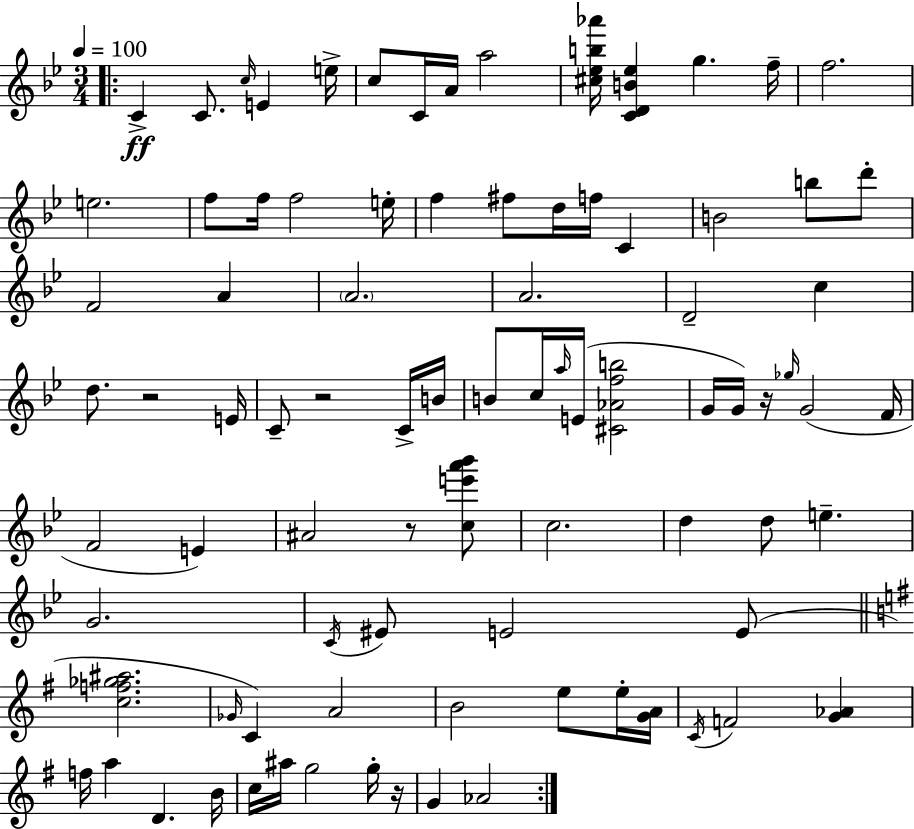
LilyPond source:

{
  \clef treble
  \numericTimeSignature
  \time 3/4
  \key bes \major
  \tempo 4 = 100
  \repeat volta 2 { \bar ".|:" c'4->\ff c'8. \grace { c''16 } e'4 e''16-> | c''8 c'16 a'16 a''2 | <cis'' ees'' b'' aes'''>16 <c' d' b' ees''>4 g''4. f''16-- | f''2. | \break e''2. | f''8 f''16 f''2 e''16-. | f''4 fis''8 d''16 f''16 c'4 | b'2 b''8 d'''8-. | \break f'2 a'4 | \parenthesize a'2. | a'2. | d'2-- c''4 | \break d''8. r2 e'16 | c'8-- r2 c'16-> b'16 | b'8 c''16 \grace { a''16 } e'16( <cis' aes' f'' b''>2 | g'16 g'16) r16 \grace { ges''16 }( g'2 f'16 | \break f'2 e'4) | ais'2 r8 <c'' e''' a''' bes'''>8 | c''2. | d''4 d''8 e''4.-- | \break g'2. | \acciaccatura { c'16 } eis'8 e'2 e'8( | \bar "||" \break \key g \major <c'' f'' ges'' ais''>2. | \grace { ges'16 }) c'4 a'2 | b'2 e''8 e''16-. <g' a'>16 | \acciaccatura { c'16 } f'2 <g' aes'>4 | \break f''16 a''4 d'4. b'16 | c''16 ais''16 g''2 g''16-. r16 | g'4 aes'2 | }
}